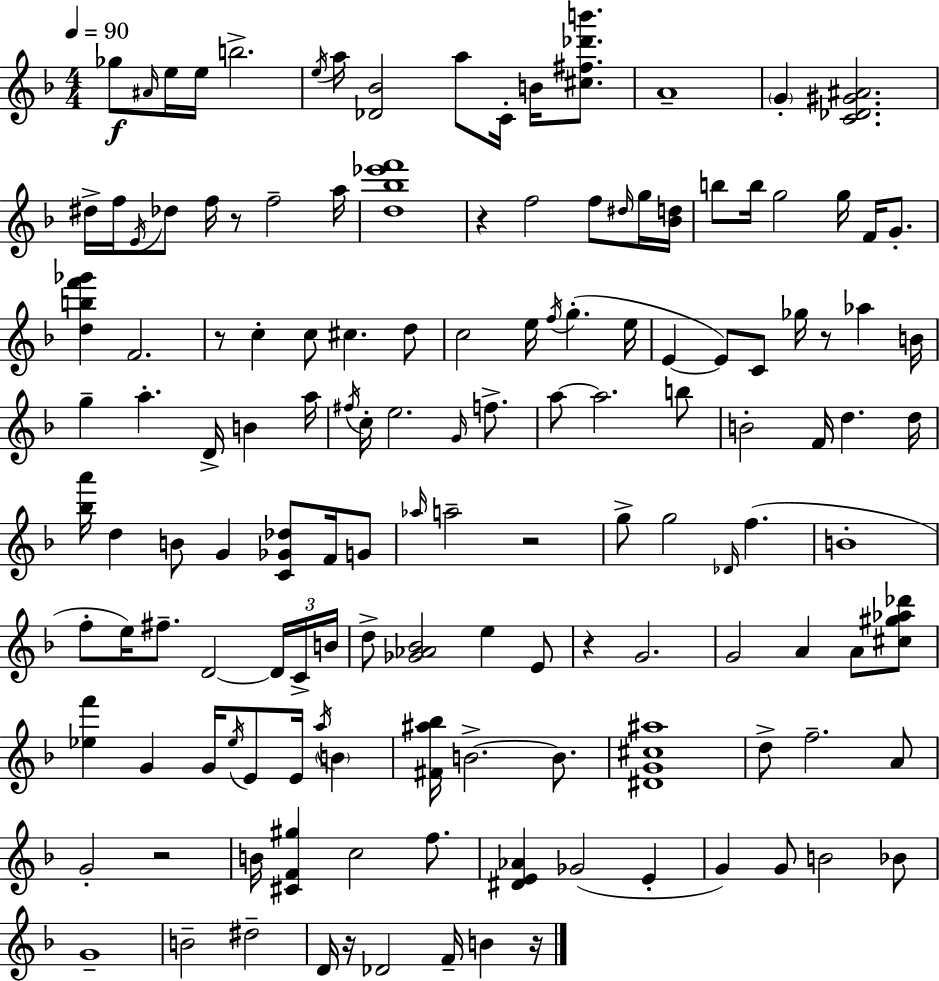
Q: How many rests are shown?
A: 9